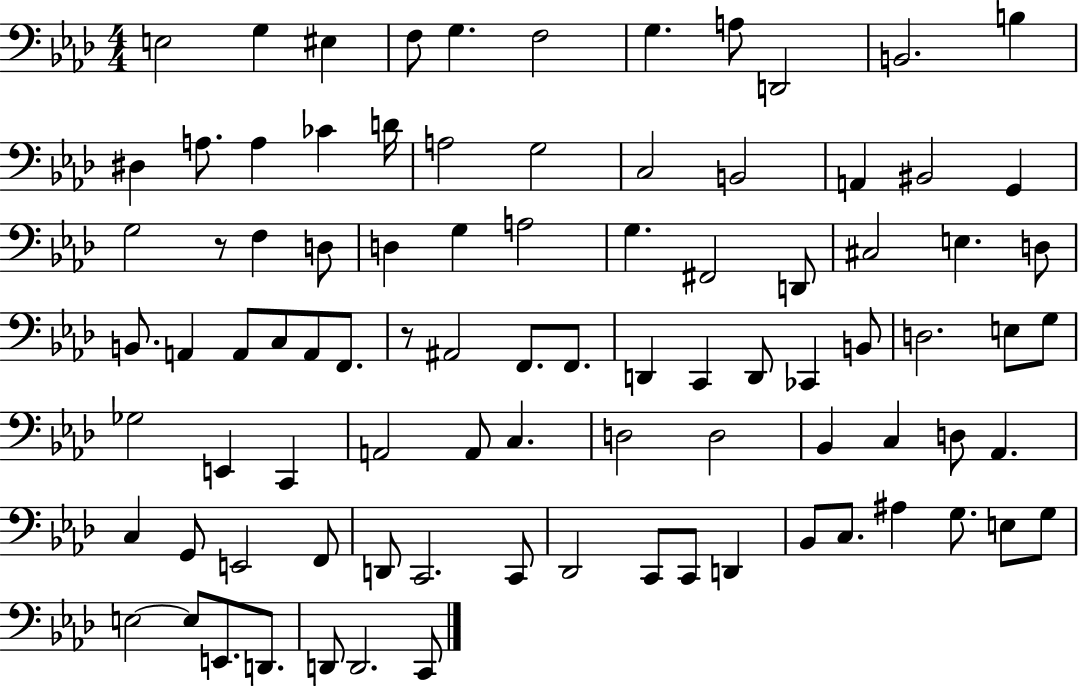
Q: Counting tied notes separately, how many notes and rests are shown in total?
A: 90